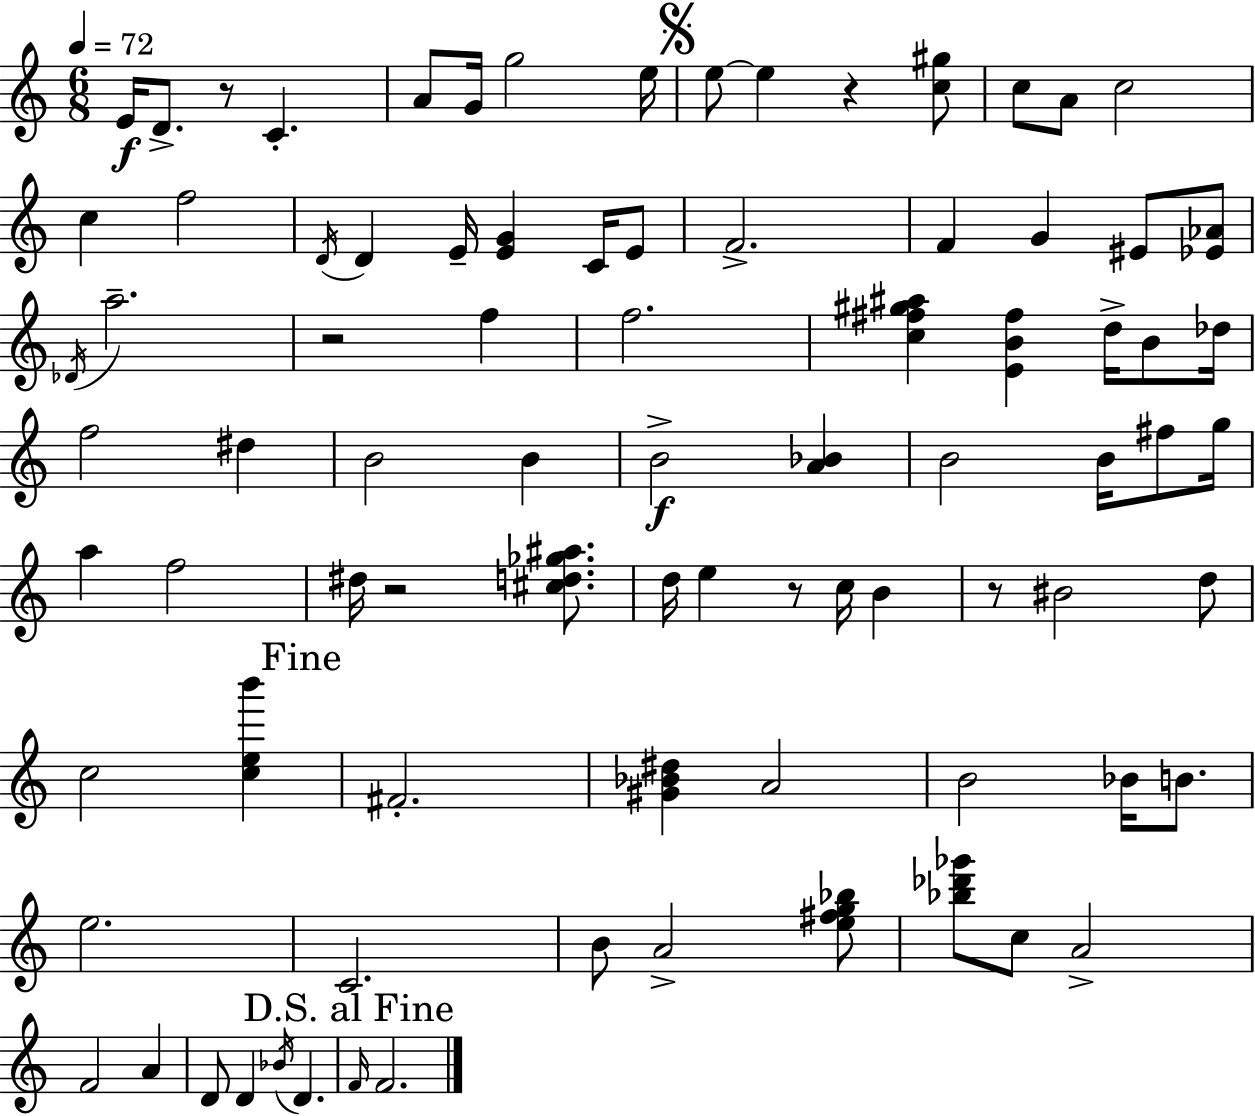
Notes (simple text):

E4/s D4/e. R/e C4/q. A4/e G4/s G5/h E5/s E5/e E5/q R/q [C5,G#5]/e C5/e A4/e C5/h C5/q F5/h {D4/s} D4/q E4/s [E4,G4]/q C4/s E4/e F4/h. F4/q G4/q E#4/e [Eb4,Ab4]/e {Db4/s} A5/h. R/h F5/q F5/h. [C5,F#5,G#5,A#5]/q [E4,B4,F#5]/q D5/s B4/e Db5/s F5/h D#5/q B4/h B4/q B4/h [A4,Bb4]/q B4/h B4/s F#5/e G5/s A5/q F5/h D#5/s R/h [C#5,D5,Gb5,A#5]/e. D5/s E5/q R/e C5/s B4/q R/e B#4/h D5/e C5/h [C5,E5,B6]/q F#4/h. [G#4,Bb4,D#5]/q A4/h B4/h Bb4/s B4/e. E5/h. C4/h. B4/e A4/h [E5,F#5,G5,Bb5]/e [Bb5,Db6,Gb6]/e C5/e A4/h F4/h A4/q D4/e D4/q {Bb4/s} D4/q. {F4/s} F4/h.